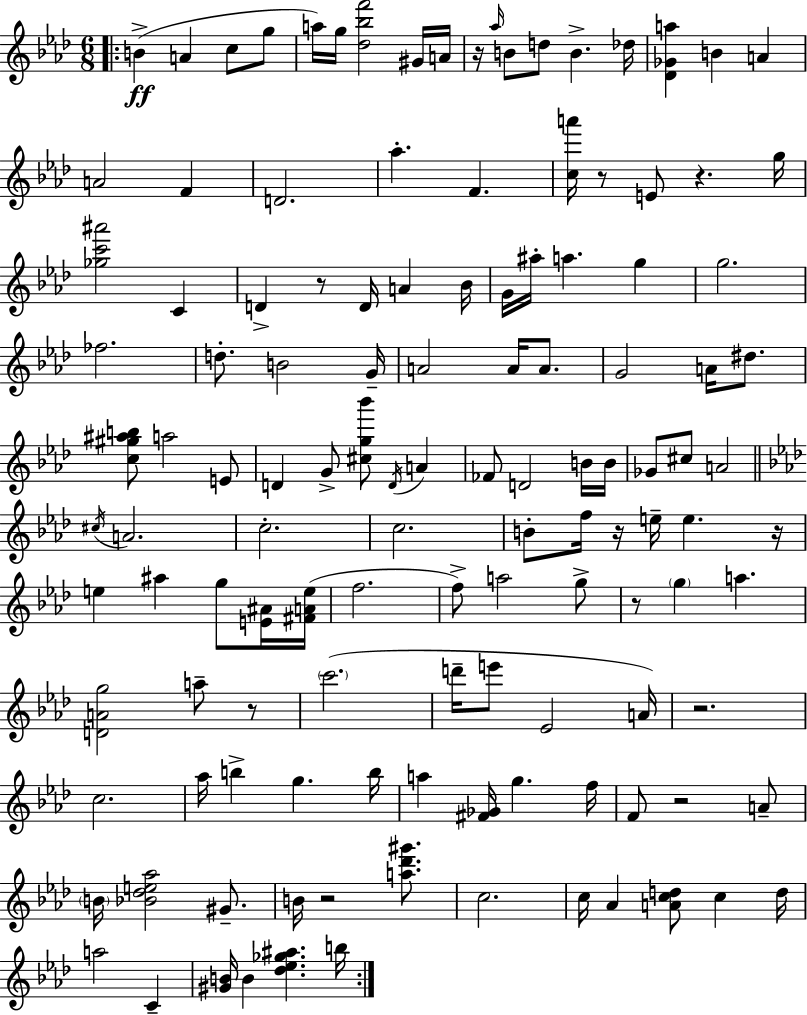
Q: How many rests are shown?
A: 11